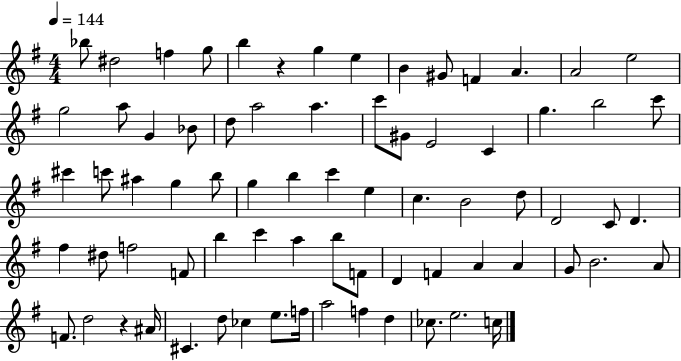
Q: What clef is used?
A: treble